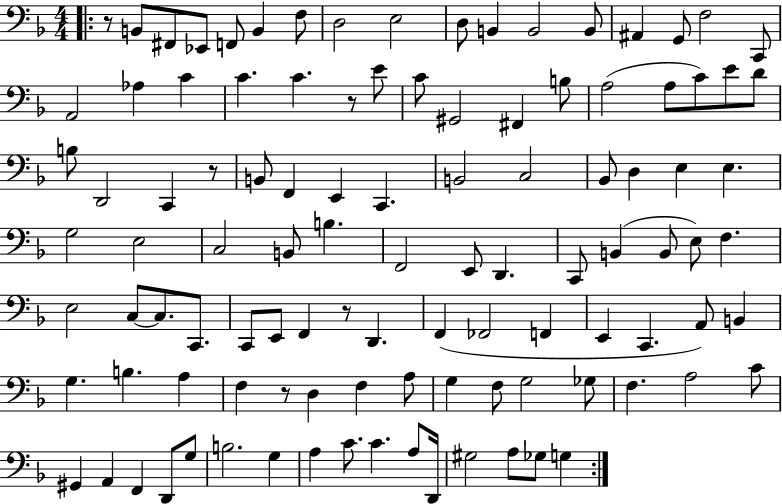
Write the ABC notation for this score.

X:1
T:
M:4/4
L:1/8
K:F clef=bass
|: z =B,, ^F,, _E,, =F,, =B,,2 =F, | D,4 E,4 | D, =B,,2 =B,,4 =B,, | ^A,,2 G,, F,4 C,, |
A,,4 _A,2 C2 | C3 C3 z E | C ^G,,4 ^F,,2 =B, | (A,4 A, C) E D |
=B, D,,4 C,,2 z | =B,, F,,2 E,,2 C,,3 | =B,,4 C,4 | B,, D,2 E,2 E,3 |
G,4 E,4 | C,4 =B,, =B,3 | F,,4 E,, D,,3 | C,, (=B,,2 =B,, E,) F,3 |
E,4 C,- C,3/2 C,,3/2 | C,, E,, F,,2 z D,,3 | (F,,2 _F,,4 =F,,2 | E,,2 C,,3 A,,) =B,,2 |
G,3 =B,3 A,2 | F,2 z D,2 F,2 A, | G,2 F, G,4 _G, | F,3 A,4 C |
^G,,2 A,,2 F,,2 D,, =G, | =B,6 G,2 | A,2 C3/2 C3 A, D,,/2 | ^G,4 A, _G, =G,2 :|